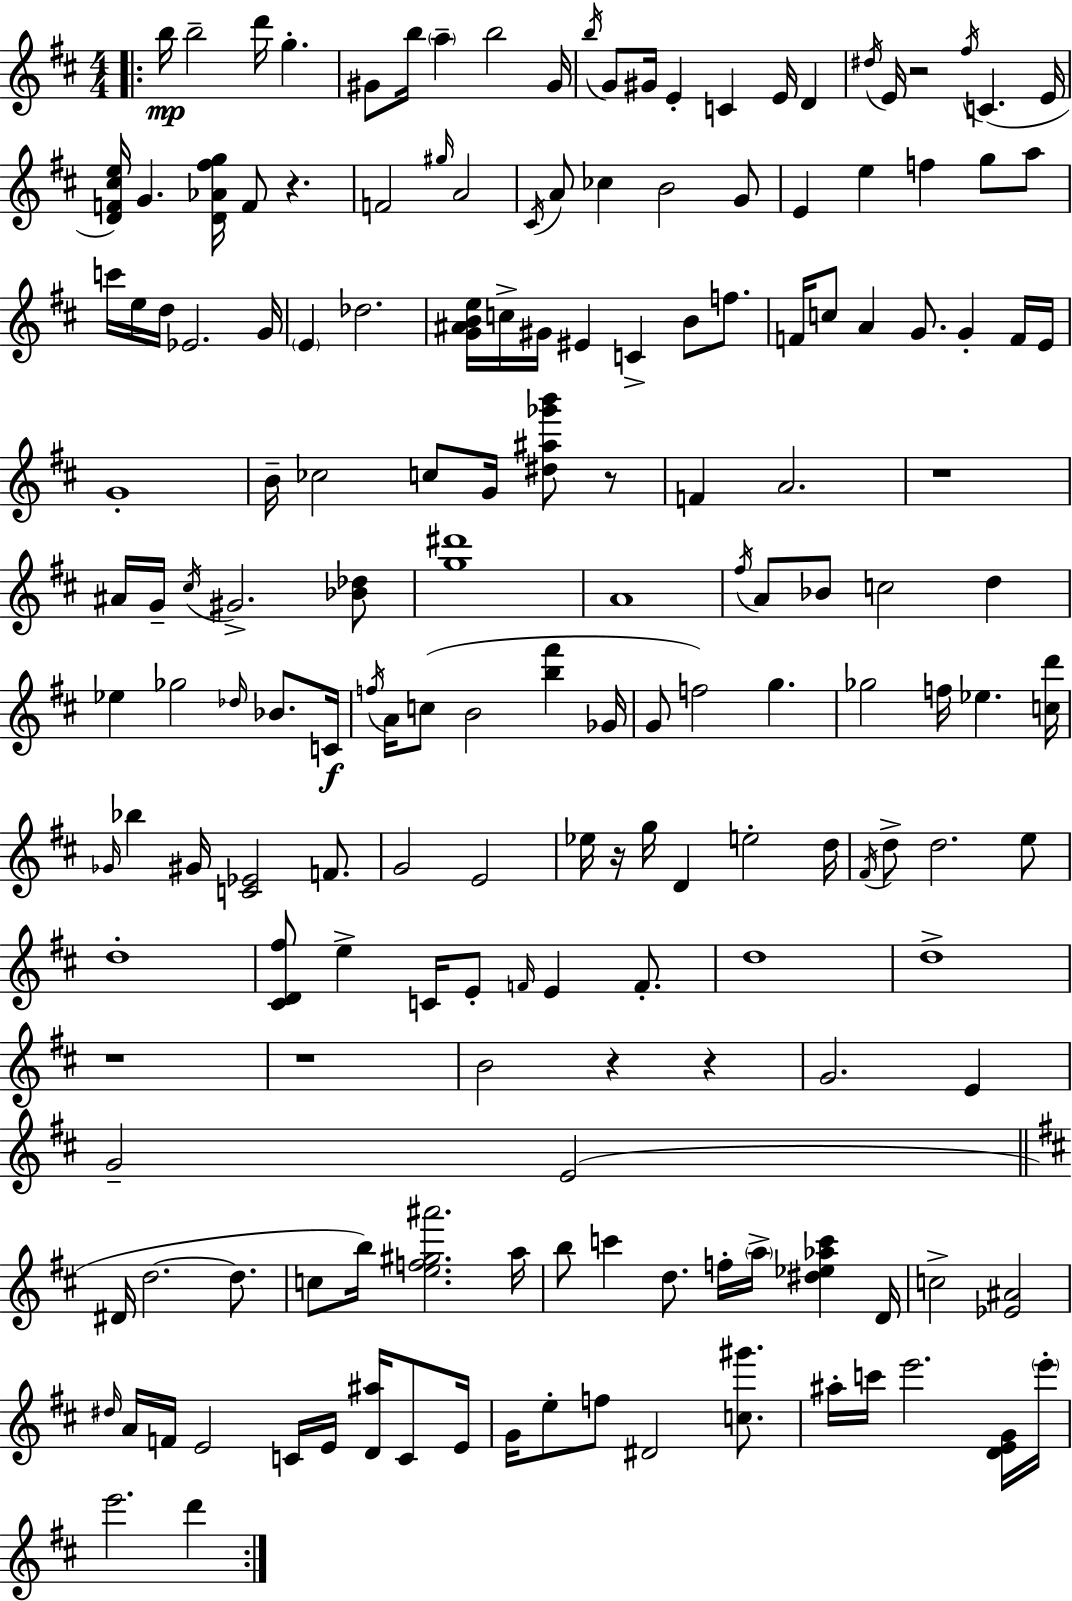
{
  \clef treble
  \numericTimeSignature
  \time 4/4
  \key d \major
  \repeat volta 2 { \bar ".|:" b''16\mp b''2-- d'''16 g''4.-. | gis'8 b''16 \parenthesize a''4-- b''2 gis'16 | \acciaccatura { b''16 } g'8 gis'16 e'4-. c'4 e'16 d'4 | \acciaccatura { dis''16 } e'16 r2 \acciaccatura { fis''16 } c'4.( e'16 | \break <d' f' cis'' e''>16) g'4. <d' aes' fis'' g''>16 f'8 r4. | f'2 \grace { gis''16 } a'2 | \acciaccatura { cis'16 } a'8 ces''4 b'2 g'8 | e'4 e''4 f''4 g''8 a''8 | \break c'''16 e''16 d''16 ees'2. g'16 | \parenthesize e'4 des''2. | <g' ais' b' e''>16 c''16-> gis'16 eis'4 c'4-> b'8 f''8. | f'16 c''8 a'4 g'8. g'4-. f'16 e'16 | \break g'1-. | b'16-- ces''2 c''8 g'16 <dis'' ais'' ges''' b'''>8 r8 | f'4 a'2. | r1 | \break ais'16 g'16-- \acciaccatura { cis''16 } gis'2.-> <bes' des''>8 | <g'' dis'''>1 | a'1 | \acciaccatura { fis''16 } a'8 bes'8 c''2 d''4 | \break ees''4 ges''2 \grace { des''16 } bes'8. c'16\f | \acciaccatura { f''16 } a'16 c''8( b'2 <b'' fis'''>4 ges'16 | g'8 f''2) g''4. | ges''2 f''16 ees''4. <c'' d'''>16 | \break \grace { ges'16 } bes''4 gis'16 <c' ees'>2 f'8. | g'2 e'2 | ees''16 r16 g''16 d'4 e''2-. d''16 | \acciaccatura { fis'16 } d''8-> d''2. e''8 | \break d''1-. | <cis' d' fis''>8 e''4-> c'16 e'8-. \grace { f'16 } e'4 f'8.-. | d''1 | d''1-> | \break r1 | r1 | b'2 r4 r4 | g'2. e'4 | \break g'2-- e'2( | \bar "||" \break \key d \major dis'16 d''2.~ d''8. | c''8 b''16) <e'' f'' gis'' ais'''>2. a''16 | b''8 c'''4 d''8. f''16-. \parenthesize a''16-> <dis'' ees'' aes'' c'''>4 d'16 | c''2-> <ees' ais'>2 | \break \grace { dis''16 } a'16 f'16 e'2 c'16 e'16 <d' ais''>16 c'8 e'16 | g'16 e''8-. f''8 dis'2 <c'' gis'''>8. | ais''16-. c'''16 e'''2. <d' e' g'>16 \parenthesize e'''16-. | e'''2. d'''4 | \break }
}